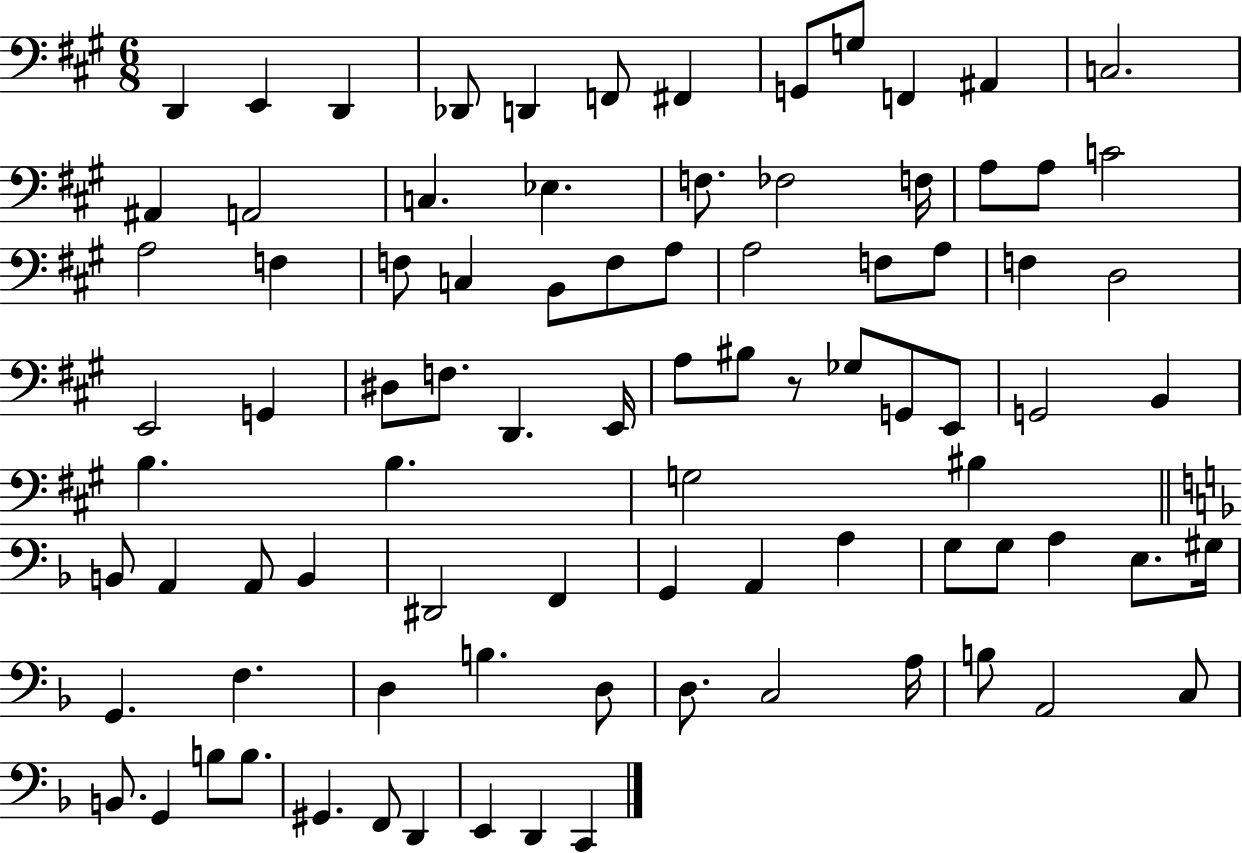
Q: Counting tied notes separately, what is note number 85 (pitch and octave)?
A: D2